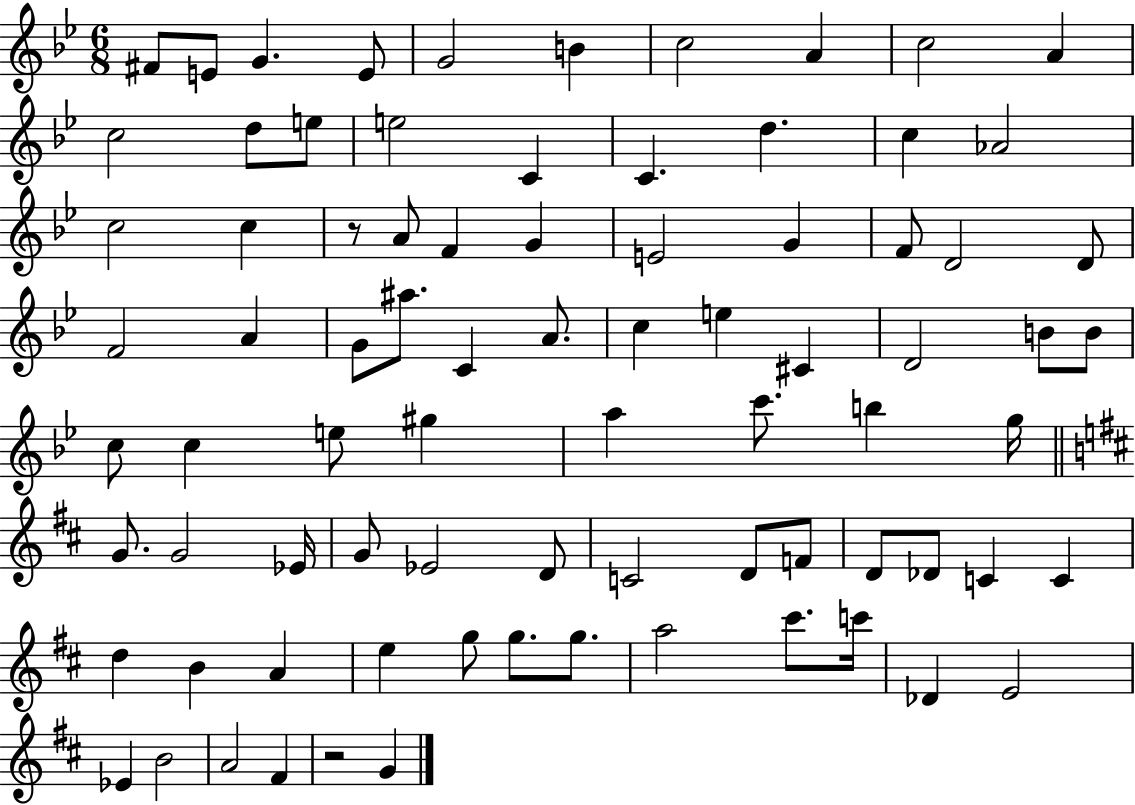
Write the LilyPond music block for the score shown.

{
  \clef treble
  \numericTimeSignature
  \time 6/8
  \key bes \major
  fis'8 e'8 g'4. e'8 | g'2 b'4 | c''2 a'4 | c''2 a'4 | \break c''2 d''8 e''8 | e''2 c'4 | c'4. d''4. | c''4 aes'2 | \break c''2 c''4 | r8 a'8 f'4 g'4 | e'2 g'4 | f'8 d'2 d'8 | \break f'2 a'4 | g'8 ais''8. c'4 a'8. | c''4 e''4 cis'4 | d'2 b'8 b'8 | \break c''8 c''4 e''8 gis''4 | a''4 c'''8. b''4 g''16 | \bar "||" \break \key b \minor g'8. g'2 ees'16 | g'8 ees'2 d'8 | c'2 d'8 f'8 | d'8 des'8 c'4 c'4 | \break d''4 b'4 a'4 | e''4 g''8 g''8. g''8. | a''2 cis'''8. c'''16 | des'4 e'2 | \break ees'4 b'2 | a'2 fis'4 | r2 g'4 | \bar "|."
}